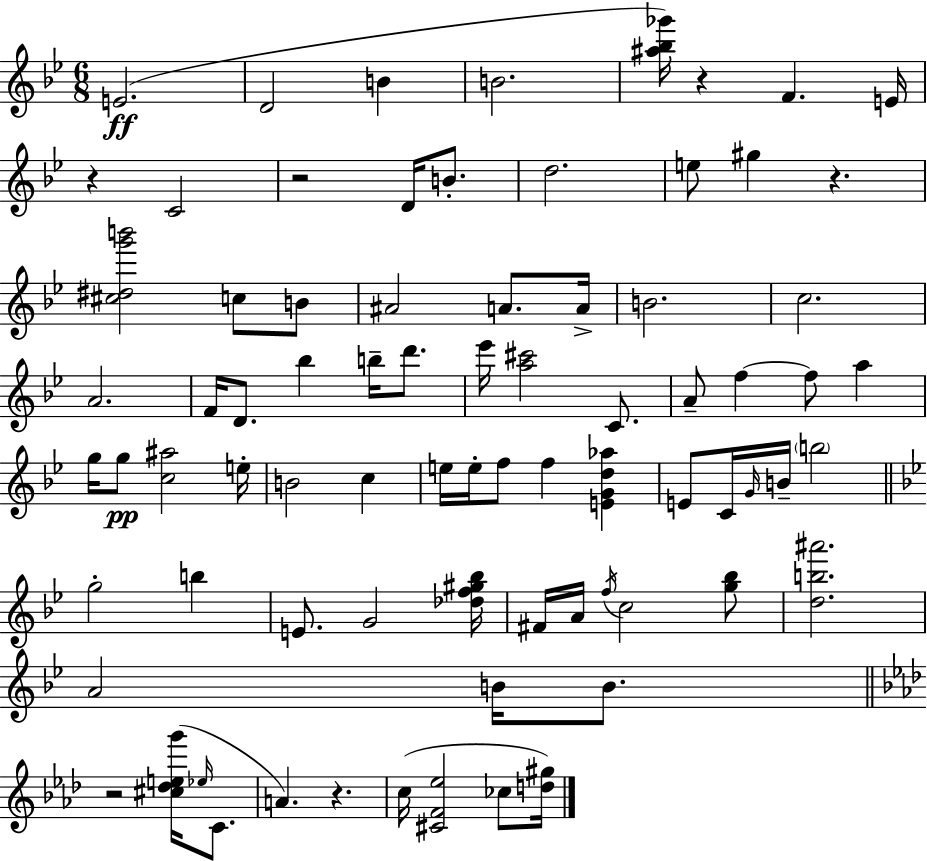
{
  \clef treble
  \numericTimeSignature
  \time 6/8
  \key g \minor
  e'2.(\ff | d'2 b'4 | b'2. | <ais'' bes'' ges'''>16) r4 f'4. e'16 | \break r4 c'2 | r2 d'16 b'8.-. | d''2. | e''8 gis''4 r4. | \break <cis'' dis'' g''' b'''>2 c''8 b'8 | ais'2 a'8. a'16-> | b'2. | c''2. | \break a'2. | f'16 d'8. bes''4 b''16-- d'''8. | ees'''16 <a'' cis'''>2 c'8. | a'8-- f''4~ f''8 a''4 | \break g''16 g''8\pp <c'' ais''>2 e''16-. | b'2 c''4 | e''16 e''16-. f''8 f''4 <e' g' d'' aes''>4 | e'8 c'16 \grace { g'16 } b'16-- \parenthesize b''2 | \break \bar "||" \break \key g \minor g''2-. b''4 | e'8. g'2 <des'' f'' gis'' bes''>16 | fis'16 a'16 \acciaccatura { f''16 } c''2 <g'' bes''>8 | <d'' b'' ais'''>2. | \break a'2 b'16 b'8. | \bar "||" \break \key f \minor r2 <cis'' des'' e'' g'''>16( \grace { ees''16 } c'8. | a'4.) r4. | c''16( <cis' f' ees''>2 ces''8 <d'' gis''>16) | \bar "|."
}